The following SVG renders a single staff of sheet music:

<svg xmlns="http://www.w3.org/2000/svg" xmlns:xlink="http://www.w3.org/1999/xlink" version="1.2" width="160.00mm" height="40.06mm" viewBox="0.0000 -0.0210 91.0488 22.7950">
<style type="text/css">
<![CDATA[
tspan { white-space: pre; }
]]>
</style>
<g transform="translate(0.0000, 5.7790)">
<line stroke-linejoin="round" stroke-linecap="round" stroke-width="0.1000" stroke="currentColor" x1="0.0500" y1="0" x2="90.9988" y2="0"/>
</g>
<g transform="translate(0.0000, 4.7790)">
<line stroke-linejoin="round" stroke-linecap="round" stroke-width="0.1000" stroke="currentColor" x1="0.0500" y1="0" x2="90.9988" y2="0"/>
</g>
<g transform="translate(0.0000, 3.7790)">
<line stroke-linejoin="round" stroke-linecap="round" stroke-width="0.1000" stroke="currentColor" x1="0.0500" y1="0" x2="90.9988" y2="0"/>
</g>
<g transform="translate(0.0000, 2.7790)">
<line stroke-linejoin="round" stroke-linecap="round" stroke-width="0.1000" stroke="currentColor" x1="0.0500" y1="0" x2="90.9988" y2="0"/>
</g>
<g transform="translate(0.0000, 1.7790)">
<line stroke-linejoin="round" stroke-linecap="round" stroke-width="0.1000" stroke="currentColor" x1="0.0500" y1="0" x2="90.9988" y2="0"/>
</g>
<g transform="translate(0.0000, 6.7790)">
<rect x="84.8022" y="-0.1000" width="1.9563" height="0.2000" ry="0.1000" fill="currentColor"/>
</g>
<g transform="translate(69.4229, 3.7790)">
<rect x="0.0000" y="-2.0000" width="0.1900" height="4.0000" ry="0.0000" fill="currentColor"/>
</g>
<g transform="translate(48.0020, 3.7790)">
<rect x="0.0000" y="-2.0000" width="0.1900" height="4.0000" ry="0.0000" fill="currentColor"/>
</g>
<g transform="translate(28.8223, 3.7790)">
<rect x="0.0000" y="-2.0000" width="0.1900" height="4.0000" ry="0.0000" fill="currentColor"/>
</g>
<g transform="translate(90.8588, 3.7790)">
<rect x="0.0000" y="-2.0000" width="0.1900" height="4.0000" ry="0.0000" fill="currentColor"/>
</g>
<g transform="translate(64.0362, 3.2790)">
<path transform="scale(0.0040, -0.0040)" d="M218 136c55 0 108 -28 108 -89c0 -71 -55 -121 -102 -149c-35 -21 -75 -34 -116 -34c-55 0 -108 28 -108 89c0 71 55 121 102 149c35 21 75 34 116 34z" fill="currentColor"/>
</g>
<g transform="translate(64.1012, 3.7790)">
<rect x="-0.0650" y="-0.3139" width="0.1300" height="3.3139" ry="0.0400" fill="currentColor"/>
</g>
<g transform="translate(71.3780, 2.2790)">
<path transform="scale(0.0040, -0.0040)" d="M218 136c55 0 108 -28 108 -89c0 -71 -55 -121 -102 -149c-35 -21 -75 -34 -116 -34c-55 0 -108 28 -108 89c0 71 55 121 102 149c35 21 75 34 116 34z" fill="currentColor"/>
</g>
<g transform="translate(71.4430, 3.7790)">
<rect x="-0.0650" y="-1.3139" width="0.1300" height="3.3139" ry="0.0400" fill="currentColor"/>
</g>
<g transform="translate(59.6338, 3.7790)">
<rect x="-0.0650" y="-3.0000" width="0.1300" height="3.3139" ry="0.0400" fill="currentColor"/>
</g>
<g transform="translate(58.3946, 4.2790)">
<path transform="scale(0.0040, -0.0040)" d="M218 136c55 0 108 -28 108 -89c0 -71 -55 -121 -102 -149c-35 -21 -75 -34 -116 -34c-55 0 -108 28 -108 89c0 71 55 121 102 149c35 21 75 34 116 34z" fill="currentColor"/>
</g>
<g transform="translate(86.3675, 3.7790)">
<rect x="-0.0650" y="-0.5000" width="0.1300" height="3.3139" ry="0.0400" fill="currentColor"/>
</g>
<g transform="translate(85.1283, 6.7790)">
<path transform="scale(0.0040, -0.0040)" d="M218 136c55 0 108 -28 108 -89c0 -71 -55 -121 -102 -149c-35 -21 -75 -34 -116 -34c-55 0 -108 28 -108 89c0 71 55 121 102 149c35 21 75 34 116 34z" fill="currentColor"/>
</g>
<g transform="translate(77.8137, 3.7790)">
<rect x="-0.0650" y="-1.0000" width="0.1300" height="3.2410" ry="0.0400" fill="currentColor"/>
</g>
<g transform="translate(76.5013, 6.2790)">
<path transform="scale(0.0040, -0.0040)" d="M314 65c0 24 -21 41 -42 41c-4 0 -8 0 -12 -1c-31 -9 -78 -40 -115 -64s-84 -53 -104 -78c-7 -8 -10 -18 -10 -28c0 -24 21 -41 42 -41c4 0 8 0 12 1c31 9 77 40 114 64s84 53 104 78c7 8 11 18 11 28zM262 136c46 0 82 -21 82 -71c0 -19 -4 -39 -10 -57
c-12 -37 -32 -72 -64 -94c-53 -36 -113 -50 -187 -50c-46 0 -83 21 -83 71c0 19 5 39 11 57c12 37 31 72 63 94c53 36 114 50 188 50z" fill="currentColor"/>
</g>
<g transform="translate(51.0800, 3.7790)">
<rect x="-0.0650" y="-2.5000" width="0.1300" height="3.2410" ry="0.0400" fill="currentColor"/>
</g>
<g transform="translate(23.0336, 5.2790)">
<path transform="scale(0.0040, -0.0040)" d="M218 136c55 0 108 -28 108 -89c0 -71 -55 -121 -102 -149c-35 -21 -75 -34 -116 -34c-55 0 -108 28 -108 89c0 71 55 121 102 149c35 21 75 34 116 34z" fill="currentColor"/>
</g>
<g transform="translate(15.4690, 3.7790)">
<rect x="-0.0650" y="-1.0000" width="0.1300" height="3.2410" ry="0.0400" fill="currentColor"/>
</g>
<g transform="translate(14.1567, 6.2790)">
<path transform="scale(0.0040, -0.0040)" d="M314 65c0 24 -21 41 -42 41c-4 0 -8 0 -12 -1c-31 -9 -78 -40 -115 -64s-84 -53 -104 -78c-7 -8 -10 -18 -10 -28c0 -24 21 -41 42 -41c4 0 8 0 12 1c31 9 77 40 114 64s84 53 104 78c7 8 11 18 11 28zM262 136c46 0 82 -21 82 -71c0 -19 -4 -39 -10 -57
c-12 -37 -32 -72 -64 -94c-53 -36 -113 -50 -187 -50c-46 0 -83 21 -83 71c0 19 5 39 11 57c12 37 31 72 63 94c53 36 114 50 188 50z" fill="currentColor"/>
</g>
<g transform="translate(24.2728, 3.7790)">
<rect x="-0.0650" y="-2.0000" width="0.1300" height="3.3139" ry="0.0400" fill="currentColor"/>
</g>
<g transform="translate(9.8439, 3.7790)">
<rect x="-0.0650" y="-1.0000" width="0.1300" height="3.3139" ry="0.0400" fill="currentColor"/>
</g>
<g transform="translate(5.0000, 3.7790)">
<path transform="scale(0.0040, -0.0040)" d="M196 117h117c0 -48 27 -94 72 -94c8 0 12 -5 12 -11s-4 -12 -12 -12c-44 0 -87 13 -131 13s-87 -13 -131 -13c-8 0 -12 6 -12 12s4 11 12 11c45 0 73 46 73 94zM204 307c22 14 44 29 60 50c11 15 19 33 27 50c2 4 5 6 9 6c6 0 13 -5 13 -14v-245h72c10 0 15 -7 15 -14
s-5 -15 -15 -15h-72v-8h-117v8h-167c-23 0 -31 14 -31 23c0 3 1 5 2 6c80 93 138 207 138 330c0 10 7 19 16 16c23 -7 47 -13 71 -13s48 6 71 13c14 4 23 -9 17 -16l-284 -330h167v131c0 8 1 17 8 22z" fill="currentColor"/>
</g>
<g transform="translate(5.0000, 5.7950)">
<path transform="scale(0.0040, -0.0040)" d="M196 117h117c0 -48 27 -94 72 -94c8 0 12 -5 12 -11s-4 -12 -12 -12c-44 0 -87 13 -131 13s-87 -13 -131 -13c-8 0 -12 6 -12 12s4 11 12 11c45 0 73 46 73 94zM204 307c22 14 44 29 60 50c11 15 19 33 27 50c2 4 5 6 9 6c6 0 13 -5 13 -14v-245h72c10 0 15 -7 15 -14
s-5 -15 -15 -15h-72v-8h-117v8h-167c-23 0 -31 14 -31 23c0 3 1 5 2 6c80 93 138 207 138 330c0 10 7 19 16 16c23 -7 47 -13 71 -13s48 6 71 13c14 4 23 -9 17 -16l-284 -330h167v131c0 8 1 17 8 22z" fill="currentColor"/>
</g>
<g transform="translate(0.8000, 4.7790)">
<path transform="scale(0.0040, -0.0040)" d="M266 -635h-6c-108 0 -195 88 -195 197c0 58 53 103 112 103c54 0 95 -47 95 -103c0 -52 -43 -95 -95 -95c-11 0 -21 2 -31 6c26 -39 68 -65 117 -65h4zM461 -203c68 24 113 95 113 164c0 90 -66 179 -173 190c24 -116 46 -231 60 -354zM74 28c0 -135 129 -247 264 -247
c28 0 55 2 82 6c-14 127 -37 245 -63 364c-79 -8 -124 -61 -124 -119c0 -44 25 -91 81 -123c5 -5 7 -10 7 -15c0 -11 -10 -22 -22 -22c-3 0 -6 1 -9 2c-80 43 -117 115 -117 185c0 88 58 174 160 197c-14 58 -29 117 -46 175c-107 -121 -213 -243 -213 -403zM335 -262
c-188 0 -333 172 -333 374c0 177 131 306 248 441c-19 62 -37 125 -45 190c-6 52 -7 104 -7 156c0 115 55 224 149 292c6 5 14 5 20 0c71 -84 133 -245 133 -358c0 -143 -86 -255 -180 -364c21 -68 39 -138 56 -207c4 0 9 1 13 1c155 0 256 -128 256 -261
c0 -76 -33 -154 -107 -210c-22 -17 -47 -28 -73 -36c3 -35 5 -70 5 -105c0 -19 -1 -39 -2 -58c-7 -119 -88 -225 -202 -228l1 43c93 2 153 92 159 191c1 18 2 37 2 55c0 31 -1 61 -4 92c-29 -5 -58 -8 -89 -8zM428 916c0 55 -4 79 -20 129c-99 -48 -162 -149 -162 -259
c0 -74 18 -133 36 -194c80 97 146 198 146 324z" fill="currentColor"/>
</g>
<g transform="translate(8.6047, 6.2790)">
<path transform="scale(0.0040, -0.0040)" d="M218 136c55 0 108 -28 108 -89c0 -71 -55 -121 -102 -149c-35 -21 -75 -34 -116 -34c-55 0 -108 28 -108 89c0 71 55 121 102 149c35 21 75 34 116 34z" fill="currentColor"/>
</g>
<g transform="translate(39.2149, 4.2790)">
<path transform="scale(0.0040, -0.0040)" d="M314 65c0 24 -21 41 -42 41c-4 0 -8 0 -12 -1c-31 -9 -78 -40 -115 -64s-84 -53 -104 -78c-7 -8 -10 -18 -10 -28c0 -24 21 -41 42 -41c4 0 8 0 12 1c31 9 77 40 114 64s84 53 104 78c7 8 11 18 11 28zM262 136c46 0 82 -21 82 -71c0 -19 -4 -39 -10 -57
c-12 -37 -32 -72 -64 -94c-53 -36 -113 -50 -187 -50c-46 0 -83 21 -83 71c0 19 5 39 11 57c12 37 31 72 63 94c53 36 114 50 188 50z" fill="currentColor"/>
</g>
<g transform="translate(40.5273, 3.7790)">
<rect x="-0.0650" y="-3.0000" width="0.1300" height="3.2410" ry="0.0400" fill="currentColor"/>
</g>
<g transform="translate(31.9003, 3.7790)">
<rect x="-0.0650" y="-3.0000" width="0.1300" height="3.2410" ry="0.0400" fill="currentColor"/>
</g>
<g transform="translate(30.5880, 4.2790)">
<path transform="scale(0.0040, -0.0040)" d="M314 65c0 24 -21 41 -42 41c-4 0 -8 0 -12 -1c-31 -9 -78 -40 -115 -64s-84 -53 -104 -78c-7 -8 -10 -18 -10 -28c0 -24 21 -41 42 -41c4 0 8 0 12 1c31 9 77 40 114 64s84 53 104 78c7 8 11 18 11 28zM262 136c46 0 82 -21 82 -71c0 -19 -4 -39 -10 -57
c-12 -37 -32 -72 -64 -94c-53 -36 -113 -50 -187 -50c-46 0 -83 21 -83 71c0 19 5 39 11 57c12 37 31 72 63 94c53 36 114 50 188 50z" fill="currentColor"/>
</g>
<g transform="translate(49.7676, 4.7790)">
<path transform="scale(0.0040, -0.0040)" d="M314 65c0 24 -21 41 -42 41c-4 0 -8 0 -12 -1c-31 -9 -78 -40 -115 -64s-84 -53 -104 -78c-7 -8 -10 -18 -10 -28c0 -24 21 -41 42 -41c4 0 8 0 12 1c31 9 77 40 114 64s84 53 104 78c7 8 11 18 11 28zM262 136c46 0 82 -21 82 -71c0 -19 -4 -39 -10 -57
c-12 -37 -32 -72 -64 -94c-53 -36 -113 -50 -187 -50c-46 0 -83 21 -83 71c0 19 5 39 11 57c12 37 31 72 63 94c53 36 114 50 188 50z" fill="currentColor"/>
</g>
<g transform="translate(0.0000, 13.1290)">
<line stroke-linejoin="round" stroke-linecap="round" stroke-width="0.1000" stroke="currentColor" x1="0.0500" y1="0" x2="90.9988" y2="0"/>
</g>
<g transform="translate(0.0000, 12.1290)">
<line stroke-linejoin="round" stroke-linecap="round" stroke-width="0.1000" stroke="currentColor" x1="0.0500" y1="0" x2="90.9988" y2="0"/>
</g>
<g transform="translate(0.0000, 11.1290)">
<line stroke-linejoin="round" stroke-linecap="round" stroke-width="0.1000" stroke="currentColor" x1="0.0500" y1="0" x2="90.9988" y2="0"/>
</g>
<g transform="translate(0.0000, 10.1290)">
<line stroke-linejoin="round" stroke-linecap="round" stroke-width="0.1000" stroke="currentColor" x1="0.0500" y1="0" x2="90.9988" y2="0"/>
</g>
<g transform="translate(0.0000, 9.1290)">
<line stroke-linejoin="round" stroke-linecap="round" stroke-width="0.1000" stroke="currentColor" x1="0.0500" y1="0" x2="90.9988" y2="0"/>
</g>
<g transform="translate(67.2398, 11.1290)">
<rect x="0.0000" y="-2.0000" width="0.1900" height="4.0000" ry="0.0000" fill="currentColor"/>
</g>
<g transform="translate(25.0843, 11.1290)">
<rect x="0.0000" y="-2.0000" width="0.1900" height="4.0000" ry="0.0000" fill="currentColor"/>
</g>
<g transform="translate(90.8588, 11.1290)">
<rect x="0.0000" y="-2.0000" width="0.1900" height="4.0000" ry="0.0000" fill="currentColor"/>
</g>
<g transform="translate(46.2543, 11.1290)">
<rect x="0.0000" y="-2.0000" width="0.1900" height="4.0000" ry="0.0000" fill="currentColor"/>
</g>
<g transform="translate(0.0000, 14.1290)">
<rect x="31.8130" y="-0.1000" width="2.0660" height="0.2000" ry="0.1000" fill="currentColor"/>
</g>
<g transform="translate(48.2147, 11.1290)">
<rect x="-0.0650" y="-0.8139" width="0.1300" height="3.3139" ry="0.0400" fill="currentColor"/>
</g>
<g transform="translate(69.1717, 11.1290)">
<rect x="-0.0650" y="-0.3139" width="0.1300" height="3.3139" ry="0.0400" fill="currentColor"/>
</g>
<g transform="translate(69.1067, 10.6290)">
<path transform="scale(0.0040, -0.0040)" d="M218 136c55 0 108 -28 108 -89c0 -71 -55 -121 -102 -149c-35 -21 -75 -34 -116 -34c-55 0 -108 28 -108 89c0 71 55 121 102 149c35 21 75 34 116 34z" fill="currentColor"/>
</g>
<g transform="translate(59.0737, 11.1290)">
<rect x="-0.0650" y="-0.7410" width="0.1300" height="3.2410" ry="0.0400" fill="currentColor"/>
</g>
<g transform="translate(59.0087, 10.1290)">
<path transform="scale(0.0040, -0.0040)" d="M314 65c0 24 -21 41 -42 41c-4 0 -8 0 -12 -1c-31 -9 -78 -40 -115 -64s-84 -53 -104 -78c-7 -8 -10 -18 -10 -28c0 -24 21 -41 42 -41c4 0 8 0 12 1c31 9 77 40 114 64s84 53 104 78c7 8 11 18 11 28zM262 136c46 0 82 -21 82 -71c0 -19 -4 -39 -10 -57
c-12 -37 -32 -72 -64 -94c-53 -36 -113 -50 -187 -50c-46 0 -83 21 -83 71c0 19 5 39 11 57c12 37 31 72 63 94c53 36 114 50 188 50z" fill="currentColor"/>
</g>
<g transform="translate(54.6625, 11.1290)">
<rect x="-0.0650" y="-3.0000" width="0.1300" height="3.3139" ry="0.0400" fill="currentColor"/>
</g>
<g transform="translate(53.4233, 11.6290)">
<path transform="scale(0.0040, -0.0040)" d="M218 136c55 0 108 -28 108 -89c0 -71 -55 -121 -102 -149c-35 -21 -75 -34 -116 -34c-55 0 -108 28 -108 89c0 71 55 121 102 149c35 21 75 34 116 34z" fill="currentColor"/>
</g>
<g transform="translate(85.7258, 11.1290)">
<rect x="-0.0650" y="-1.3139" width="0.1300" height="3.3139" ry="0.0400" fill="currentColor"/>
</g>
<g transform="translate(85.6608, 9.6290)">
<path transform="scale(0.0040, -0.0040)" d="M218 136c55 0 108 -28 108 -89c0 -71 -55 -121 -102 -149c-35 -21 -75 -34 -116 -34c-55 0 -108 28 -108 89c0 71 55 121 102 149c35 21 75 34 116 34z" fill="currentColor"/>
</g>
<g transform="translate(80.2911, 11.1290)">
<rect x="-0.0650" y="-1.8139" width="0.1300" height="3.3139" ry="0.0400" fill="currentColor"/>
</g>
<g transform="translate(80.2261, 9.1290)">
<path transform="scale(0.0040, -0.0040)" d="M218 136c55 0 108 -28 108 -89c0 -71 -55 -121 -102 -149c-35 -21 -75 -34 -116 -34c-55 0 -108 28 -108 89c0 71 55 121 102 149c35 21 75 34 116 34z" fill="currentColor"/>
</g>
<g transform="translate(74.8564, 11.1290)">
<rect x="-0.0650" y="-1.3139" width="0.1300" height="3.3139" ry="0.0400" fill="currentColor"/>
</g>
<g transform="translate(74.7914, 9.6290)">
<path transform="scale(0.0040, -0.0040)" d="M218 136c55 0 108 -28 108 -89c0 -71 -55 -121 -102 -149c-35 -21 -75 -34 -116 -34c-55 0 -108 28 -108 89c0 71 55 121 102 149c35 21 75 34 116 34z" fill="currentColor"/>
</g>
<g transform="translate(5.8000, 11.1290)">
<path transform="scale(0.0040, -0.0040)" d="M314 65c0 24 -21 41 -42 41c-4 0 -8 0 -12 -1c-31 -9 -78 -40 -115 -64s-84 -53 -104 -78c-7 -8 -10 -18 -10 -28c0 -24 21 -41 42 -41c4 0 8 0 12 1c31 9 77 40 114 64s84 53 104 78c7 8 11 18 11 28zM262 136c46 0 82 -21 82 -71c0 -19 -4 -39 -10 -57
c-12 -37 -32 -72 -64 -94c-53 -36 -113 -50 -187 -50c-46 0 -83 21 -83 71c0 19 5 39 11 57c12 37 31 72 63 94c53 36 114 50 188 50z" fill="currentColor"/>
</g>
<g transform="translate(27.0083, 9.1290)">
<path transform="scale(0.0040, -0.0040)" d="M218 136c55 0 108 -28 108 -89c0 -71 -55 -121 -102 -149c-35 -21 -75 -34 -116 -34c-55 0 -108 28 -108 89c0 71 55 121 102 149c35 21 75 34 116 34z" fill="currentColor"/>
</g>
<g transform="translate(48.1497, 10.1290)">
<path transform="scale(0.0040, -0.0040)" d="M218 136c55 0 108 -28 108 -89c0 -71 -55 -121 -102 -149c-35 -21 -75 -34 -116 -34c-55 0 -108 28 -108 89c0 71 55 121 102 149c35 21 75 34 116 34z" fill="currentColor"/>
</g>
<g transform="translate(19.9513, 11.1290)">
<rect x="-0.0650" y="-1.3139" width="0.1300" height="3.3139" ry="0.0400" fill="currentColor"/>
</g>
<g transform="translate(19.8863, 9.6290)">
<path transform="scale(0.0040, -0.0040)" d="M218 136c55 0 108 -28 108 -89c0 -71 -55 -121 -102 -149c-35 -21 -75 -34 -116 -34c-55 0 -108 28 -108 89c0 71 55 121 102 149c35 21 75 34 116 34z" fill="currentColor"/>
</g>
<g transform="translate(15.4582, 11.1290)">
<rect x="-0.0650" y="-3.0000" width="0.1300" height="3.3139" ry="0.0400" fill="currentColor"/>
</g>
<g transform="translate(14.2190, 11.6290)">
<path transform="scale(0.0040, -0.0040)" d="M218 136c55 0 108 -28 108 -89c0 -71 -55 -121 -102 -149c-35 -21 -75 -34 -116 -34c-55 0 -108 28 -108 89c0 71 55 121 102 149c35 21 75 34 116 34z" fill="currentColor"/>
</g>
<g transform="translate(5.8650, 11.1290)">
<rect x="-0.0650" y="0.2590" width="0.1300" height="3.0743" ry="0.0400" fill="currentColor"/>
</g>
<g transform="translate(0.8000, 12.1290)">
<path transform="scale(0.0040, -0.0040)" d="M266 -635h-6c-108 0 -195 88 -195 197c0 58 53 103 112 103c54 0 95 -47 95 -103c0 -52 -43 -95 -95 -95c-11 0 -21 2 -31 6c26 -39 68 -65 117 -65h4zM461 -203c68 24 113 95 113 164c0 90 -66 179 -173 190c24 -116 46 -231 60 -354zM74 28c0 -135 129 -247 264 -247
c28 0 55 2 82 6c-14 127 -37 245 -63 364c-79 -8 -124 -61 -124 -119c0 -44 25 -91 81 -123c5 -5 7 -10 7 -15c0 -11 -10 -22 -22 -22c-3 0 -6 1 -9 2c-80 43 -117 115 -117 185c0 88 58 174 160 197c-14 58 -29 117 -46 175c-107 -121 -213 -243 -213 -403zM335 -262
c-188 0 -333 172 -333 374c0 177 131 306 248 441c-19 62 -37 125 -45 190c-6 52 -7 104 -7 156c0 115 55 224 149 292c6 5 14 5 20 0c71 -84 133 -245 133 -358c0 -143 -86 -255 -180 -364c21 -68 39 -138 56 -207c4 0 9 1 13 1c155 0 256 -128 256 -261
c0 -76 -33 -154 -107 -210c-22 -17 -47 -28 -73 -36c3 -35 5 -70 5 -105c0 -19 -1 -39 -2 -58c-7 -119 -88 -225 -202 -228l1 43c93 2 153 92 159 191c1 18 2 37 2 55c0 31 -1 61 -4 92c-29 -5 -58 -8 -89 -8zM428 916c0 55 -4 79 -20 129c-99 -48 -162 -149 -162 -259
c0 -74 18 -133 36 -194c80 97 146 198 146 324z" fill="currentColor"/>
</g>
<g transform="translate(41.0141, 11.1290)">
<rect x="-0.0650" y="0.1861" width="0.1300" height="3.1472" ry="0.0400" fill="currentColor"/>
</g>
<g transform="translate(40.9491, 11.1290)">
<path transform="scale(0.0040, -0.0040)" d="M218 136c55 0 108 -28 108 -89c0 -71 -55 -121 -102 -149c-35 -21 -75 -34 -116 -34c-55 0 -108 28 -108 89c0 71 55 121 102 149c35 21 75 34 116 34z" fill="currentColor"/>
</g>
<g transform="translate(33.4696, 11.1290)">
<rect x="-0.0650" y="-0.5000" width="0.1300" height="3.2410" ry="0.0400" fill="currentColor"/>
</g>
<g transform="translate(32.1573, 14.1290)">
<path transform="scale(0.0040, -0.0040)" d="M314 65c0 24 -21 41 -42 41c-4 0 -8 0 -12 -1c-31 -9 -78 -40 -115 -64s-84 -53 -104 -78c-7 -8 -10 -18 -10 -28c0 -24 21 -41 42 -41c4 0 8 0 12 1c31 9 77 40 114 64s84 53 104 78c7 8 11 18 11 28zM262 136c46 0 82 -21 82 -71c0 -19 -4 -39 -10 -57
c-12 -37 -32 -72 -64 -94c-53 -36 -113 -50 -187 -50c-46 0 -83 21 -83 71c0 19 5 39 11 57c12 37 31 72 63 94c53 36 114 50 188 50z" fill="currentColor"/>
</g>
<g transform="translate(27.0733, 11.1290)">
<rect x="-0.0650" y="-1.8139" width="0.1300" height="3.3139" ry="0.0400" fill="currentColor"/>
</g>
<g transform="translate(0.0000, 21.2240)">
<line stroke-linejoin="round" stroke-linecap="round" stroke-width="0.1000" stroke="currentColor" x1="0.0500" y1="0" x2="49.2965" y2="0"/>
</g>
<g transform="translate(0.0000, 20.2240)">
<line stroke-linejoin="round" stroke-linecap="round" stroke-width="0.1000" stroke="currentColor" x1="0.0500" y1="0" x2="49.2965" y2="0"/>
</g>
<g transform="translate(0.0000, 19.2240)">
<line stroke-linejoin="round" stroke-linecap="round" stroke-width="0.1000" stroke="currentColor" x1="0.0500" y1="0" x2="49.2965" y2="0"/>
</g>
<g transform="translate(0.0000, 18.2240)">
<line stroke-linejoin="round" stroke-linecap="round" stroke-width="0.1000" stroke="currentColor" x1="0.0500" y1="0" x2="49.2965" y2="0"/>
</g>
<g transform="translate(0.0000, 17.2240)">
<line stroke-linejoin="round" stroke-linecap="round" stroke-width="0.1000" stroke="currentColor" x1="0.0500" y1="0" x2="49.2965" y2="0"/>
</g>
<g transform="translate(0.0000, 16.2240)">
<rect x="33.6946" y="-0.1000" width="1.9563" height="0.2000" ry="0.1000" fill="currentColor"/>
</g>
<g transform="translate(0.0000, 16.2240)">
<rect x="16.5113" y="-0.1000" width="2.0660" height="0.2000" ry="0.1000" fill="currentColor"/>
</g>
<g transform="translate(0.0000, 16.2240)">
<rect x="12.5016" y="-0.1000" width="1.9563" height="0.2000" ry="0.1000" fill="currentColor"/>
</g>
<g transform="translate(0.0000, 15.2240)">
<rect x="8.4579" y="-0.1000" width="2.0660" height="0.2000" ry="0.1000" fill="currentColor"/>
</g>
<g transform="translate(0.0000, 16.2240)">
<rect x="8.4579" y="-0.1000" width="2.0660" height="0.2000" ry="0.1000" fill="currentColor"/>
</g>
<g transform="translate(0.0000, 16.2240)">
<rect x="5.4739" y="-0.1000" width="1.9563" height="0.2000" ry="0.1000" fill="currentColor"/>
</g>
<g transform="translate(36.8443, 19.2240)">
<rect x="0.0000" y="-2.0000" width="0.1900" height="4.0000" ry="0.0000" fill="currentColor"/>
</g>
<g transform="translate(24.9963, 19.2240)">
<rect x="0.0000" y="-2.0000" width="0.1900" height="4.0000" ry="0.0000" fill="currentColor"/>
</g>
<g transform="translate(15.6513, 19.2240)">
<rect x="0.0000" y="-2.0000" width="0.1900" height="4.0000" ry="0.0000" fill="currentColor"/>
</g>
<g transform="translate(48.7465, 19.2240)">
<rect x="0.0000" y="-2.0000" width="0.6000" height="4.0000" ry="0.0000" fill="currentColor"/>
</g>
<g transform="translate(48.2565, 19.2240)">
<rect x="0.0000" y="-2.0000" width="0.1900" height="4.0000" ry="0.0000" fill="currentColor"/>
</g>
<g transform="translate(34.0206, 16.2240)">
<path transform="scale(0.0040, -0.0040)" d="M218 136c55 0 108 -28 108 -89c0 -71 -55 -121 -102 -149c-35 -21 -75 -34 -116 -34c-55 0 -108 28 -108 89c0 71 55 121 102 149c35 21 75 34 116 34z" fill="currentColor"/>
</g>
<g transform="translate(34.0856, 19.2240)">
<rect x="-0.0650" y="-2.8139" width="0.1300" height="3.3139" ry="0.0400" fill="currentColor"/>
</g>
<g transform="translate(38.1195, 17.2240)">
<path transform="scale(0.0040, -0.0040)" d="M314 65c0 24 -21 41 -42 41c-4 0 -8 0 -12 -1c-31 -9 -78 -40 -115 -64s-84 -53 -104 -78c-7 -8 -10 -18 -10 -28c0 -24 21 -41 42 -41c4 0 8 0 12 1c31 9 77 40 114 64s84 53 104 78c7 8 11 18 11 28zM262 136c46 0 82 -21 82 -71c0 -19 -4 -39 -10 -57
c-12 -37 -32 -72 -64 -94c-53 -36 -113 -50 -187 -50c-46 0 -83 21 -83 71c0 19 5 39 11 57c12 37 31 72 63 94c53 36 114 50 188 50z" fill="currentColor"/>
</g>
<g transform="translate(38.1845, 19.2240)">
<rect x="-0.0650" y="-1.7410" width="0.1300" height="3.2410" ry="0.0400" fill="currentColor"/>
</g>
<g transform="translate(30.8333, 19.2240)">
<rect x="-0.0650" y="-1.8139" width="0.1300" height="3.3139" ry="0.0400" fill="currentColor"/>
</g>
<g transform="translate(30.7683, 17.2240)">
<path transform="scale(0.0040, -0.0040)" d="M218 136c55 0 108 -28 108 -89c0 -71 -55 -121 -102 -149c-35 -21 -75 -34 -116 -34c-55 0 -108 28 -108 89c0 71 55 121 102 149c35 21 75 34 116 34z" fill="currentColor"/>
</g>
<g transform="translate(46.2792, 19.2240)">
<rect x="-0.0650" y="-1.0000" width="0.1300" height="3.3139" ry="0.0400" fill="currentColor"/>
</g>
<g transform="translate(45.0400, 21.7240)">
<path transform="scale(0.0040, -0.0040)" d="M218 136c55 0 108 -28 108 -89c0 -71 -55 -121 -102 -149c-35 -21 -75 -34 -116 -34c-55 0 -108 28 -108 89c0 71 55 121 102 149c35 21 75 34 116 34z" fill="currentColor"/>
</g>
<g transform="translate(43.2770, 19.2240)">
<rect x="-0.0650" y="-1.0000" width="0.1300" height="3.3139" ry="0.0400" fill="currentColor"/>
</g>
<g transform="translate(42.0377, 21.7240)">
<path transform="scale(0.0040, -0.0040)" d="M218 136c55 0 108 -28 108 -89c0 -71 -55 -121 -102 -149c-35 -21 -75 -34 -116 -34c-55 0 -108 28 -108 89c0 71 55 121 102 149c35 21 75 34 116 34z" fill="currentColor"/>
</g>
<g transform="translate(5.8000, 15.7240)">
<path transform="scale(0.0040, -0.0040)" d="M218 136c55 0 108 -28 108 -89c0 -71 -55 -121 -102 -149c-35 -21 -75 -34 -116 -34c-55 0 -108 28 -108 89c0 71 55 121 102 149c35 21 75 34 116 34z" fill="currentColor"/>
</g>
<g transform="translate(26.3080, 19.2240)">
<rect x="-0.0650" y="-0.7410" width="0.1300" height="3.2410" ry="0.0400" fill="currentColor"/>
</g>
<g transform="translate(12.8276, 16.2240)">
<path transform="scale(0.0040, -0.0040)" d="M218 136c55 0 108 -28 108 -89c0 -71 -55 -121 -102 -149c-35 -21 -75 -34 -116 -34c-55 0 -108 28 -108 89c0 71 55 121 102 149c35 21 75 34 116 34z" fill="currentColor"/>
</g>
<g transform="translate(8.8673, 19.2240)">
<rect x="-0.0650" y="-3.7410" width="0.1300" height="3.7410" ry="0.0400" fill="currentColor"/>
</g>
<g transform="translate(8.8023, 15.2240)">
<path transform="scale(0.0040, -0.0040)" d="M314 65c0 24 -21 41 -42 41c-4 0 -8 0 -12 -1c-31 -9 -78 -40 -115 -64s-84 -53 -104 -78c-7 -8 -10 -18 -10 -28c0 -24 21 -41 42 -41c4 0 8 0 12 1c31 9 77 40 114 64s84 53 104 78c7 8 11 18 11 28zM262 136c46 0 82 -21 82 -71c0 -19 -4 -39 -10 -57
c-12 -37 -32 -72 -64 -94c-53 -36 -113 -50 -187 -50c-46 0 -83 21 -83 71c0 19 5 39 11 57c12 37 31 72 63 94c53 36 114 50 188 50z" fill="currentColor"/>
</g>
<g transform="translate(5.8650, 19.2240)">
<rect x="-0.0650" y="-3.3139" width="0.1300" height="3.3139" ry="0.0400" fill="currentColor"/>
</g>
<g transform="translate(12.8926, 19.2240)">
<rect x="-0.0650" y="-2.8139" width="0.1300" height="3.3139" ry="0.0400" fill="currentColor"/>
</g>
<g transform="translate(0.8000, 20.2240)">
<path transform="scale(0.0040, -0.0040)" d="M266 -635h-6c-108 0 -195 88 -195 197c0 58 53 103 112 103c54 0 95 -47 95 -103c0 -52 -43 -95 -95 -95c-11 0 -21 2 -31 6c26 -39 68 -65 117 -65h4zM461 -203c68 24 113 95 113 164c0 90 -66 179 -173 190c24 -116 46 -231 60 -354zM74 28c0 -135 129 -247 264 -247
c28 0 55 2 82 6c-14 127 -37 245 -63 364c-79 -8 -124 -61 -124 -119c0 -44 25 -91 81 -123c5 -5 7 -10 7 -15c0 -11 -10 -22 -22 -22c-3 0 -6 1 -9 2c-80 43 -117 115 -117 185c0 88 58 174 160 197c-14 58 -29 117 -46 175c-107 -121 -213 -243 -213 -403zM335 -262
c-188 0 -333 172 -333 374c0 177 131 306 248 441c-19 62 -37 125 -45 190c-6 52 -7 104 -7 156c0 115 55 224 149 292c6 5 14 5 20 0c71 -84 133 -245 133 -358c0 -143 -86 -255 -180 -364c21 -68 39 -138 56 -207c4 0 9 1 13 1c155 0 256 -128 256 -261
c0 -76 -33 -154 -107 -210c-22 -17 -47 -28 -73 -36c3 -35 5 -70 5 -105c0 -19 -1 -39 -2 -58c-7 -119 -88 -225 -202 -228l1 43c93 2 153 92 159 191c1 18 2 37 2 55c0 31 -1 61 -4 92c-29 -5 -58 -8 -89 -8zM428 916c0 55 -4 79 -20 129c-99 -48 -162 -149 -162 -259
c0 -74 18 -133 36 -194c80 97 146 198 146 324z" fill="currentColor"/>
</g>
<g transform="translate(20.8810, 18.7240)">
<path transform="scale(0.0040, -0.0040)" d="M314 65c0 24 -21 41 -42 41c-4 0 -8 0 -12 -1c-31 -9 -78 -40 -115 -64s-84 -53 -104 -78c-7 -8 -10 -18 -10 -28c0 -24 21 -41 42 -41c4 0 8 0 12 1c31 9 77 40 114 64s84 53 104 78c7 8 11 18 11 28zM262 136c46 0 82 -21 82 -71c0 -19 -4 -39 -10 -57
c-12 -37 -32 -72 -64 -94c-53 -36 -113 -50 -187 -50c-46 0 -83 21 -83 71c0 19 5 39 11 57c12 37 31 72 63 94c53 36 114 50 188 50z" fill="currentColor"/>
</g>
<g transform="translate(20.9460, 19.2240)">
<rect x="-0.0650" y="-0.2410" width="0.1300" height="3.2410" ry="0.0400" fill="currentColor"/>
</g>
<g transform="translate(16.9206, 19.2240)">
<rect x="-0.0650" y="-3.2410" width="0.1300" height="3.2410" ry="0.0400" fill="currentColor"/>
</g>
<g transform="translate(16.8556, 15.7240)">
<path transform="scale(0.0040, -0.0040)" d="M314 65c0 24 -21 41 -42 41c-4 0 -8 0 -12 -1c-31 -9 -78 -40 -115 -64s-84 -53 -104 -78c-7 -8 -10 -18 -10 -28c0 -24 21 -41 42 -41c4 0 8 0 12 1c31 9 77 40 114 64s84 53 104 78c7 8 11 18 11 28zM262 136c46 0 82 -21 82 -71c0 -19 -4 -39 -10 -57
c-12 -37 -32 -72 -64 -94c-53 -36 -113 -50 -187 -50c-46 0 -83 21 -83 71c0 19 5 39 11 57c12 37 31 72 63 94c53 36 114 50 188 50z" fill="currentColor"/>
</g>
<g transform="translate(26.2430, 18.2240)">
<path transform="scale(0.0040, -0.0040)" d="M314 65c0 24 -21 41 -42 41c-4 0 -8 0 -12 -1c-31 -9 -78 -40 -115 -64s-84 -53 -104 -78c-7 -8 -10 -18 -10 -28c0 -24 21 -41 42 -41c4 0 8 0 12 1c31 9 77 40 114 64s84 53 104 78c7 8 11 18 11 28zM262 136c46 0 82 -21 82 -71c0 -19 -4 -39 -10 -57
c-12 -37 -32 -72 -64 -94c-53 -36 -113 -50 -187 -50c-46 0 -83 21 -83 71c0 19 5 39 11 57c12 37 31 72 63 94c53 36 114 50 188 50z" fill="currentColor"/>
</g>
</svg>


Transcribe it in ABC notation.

X:1
T:
M:4/4
L:1/8
K:C
D2 D4 F2 | A4 A4 | G4 A2 c2 | e2 D4 C2 |
B4 A2 e2 | f2 C4 B2 | d2 A2 d4 | c2 e2 f2 e2 |
b2 c'4 a2 | b4 c4 | d4 f2 a2 | f4 D2 D2 |]